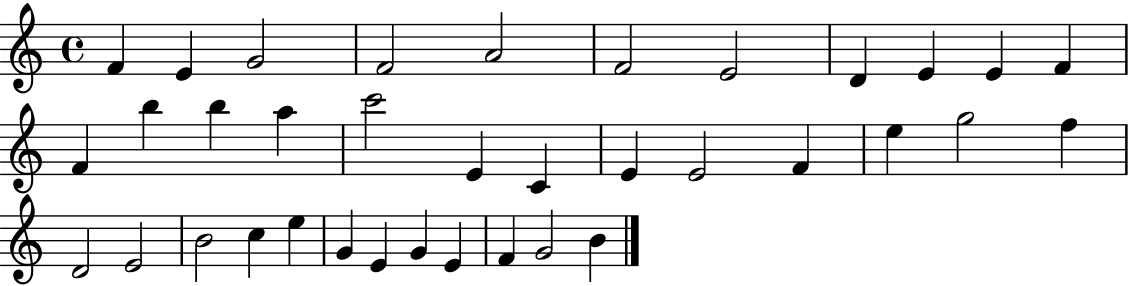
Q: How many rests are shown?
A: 0